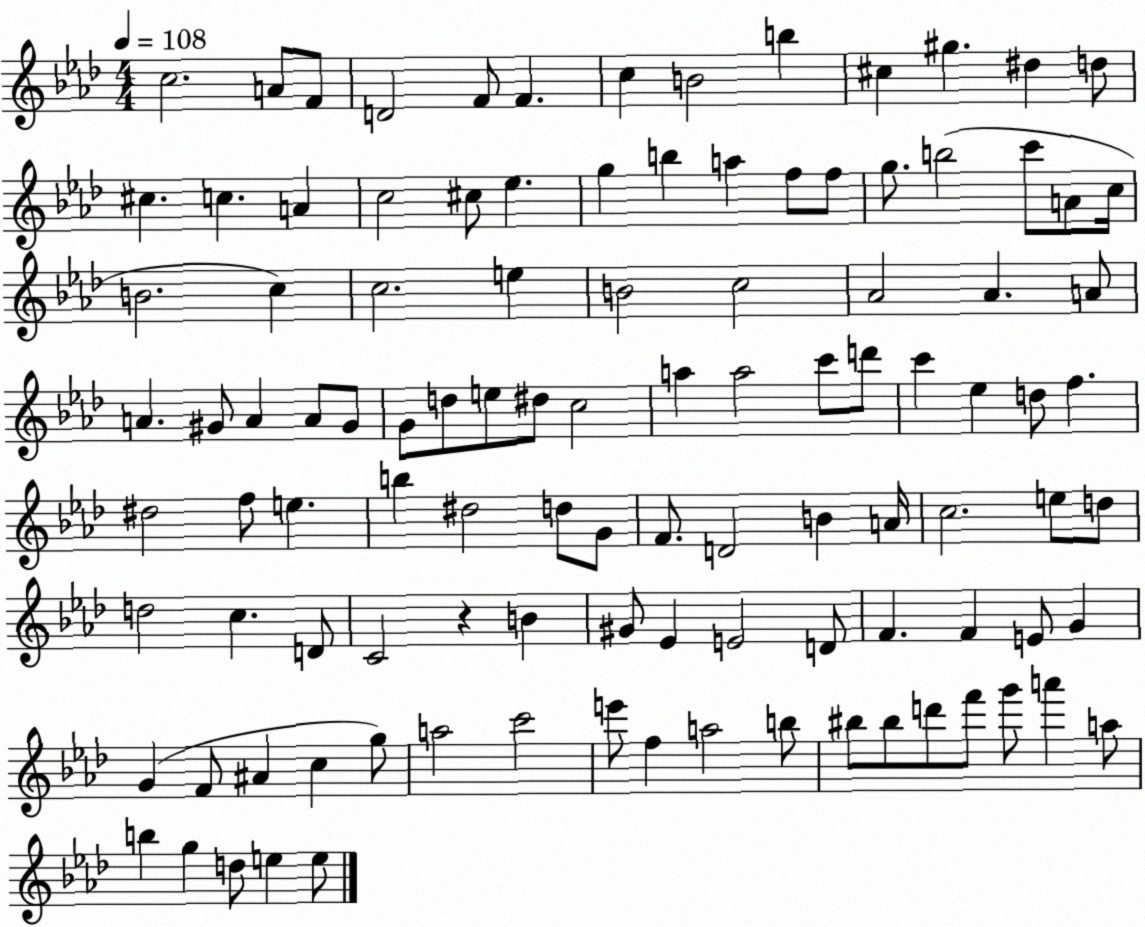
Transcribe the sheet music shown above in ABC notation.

X:1
T:
M:4/4
L:1/8
Q:1/4=108
K:Ab
c6 =A F | =D4 F F3 | c2 =B4 =b2 | ^c2 ^g3 ^d2 =d |
^c3 =c3 =A2 | c4 ^c e3 | g2 =b2 =a2 f f | g3/2 (=b4 c' =A c/2 |
=B6 c2) | c6 =e2 | =B4 c4 | A4 A3 =A |
=A3 ^G =A2 =A ^G | G =d =e ^d c4 | =a2 =a4 c' =d' | c'2 e2 =d f3 |
^d4 f =e3 | =b2 ^d4 =d G | F3/2 =D4 =B2 =A/2 | c6 =e =d |
=d4 c3 =D | C4 z2 =B2 | ^G E2 =E4 =D | F3 F2 =E G2 |
(G2 F ^A2 c2 g) | =a4 c'4 | =e' f2 =a4 =b | ^b ^b =d' f' g' =a'2 =a |
=b2 g2 =d =e2 =e |]